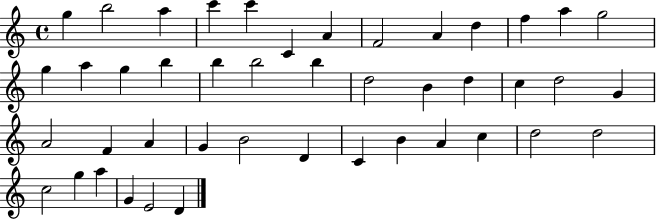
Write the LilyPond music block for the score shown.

{
  \clef treble
  \time 4/4
  \defaultTimeSignature
  \key c \major
  g''4 b''2 a''4 | c'''4 c'''4 c'4 a'4 | f'2 a'4 d''4 | f''4 a''4 g''2 | \break g''4 a''4 g''4 b''4 | b''4 b''2 b''4 | d''2 b'4 d''4 | c''4 d''2 g'4 | \break a'2 f'4 a'4 | g'4 b'2 d'4 | c'4 b'4 a'4 c''4 | d''2 d''2 | \break c''2 g''4 a''4 | g'4 e'2 d'4 | \bar "|."
}